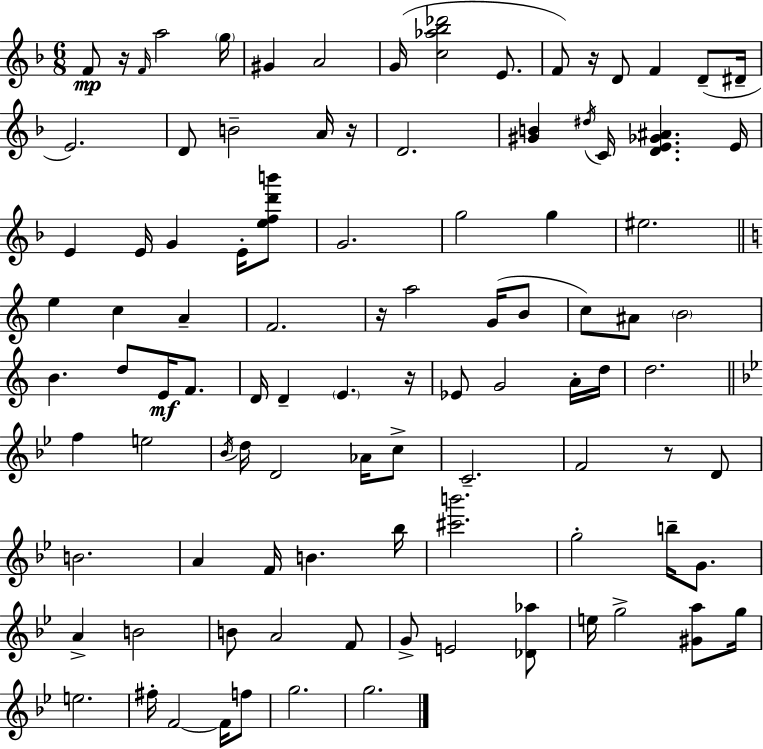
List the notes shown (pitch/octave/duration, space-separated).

F4/e R/s {F4/s} A5/h G5/s G#4/q A4/h G4/s [C5,Ab5,Bb5,Db6]/h E4/e. F4/e R/s D4/e F4/q D4/e D#4/s E4/h. D4/e B4/h A4/s R/s D4/h. [G#4,B4]/q {D#5/s} C4/s [D4,E4,Gb4,A#4]/q. E4/s E4/q E4/s G4/q E4/s [E5,F5,D6,B6]/e G4/h. G5/h G5/q E#5/h. E5/q C5/q A4/q F4/h. R/s A5/h G4/s B4/e C5/e A#4/e B4/h B4/q. D5/e E4/s F4/e. D4/s D4/q E4/q. R/s Eb4/e G4/h A4/s D5/s D5/h. F5/q E5/h {Bb4/s} D5/s D4/h Ab4/s C5/e C4/h. F4/h R/e D4/e B4/h. A4/q F4/s B4/q. Bb5/s [C#6,B6]/h. G5/h B5/s G4/e. A4/q B4/h B4/e A4/h F4/e G4/e E4/h [Db4,Ab5]/e E5/s G5/h [G#4,A5]/e G5/s E5/h. F#5/s F4/h F4/s F5/e G5/h. G5/h.